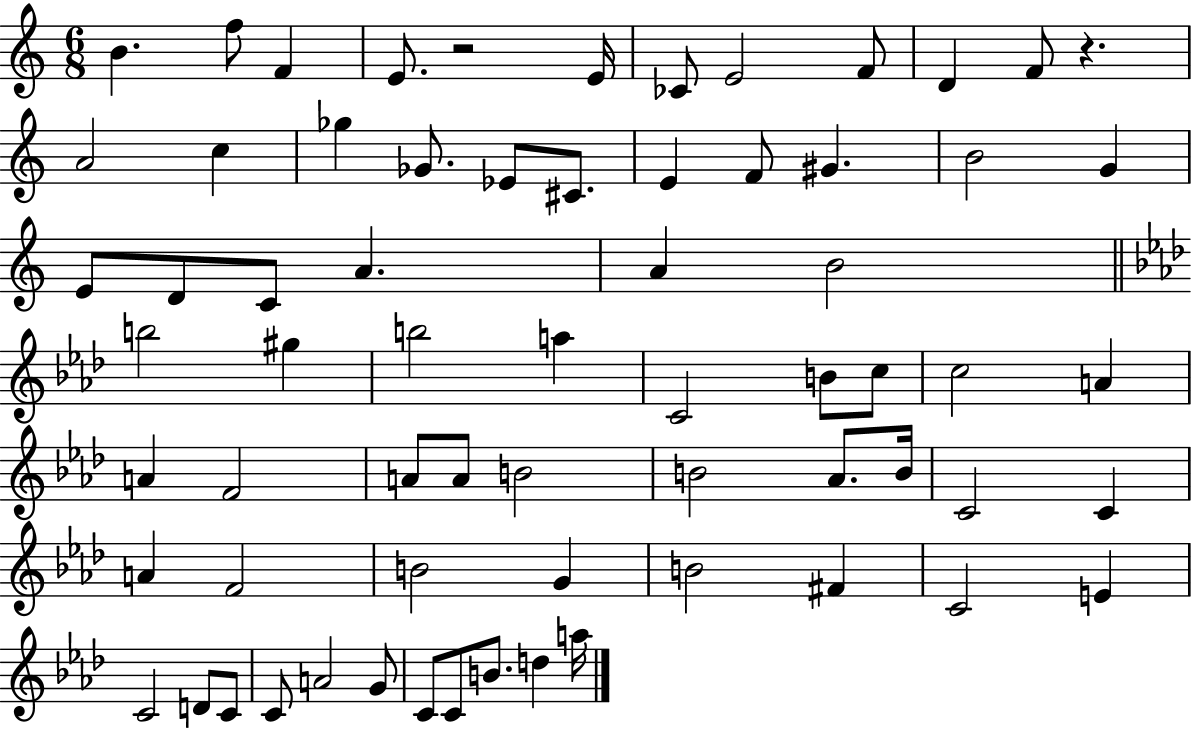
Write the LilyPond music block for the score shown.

{
  \clef treble
  \numericTimeSignature
  \time 6/8
  \key c \major
  b'4. f''8 f'4 | e'8. r2 e'16 | ces'8 e'2 f'8 | d'4 f'8 r4. | \break a'2 c''4 | ges''4 ges'8. ees'8 cis'8. | e'4 f'8 gis'4. | b'2 g'4 | \break e'8 d'8 c'8 a'4. | a'4 b'2 | \bar "||" \break \key aes \major b''2 gis''4 | b''2 a''4 | c'2 b'8 c''8 | c''2 a'4 | \break a'4 f'2 | a'8 a'8 b'2 | b'2 aes'8. b'16 | c'2 c'4 | \break a'4 f'2 | b'2 g'4 | b'2 fis'4 | c'2 e'4 | \break c'2 d'8 c'8 | c'8 a'2 g'8 | c'8 c'8 b'8. d''4 a''16 | \bar "|."
}